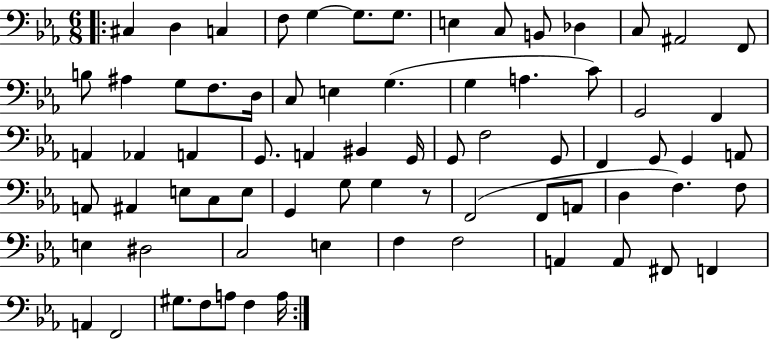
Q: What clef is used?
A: bass